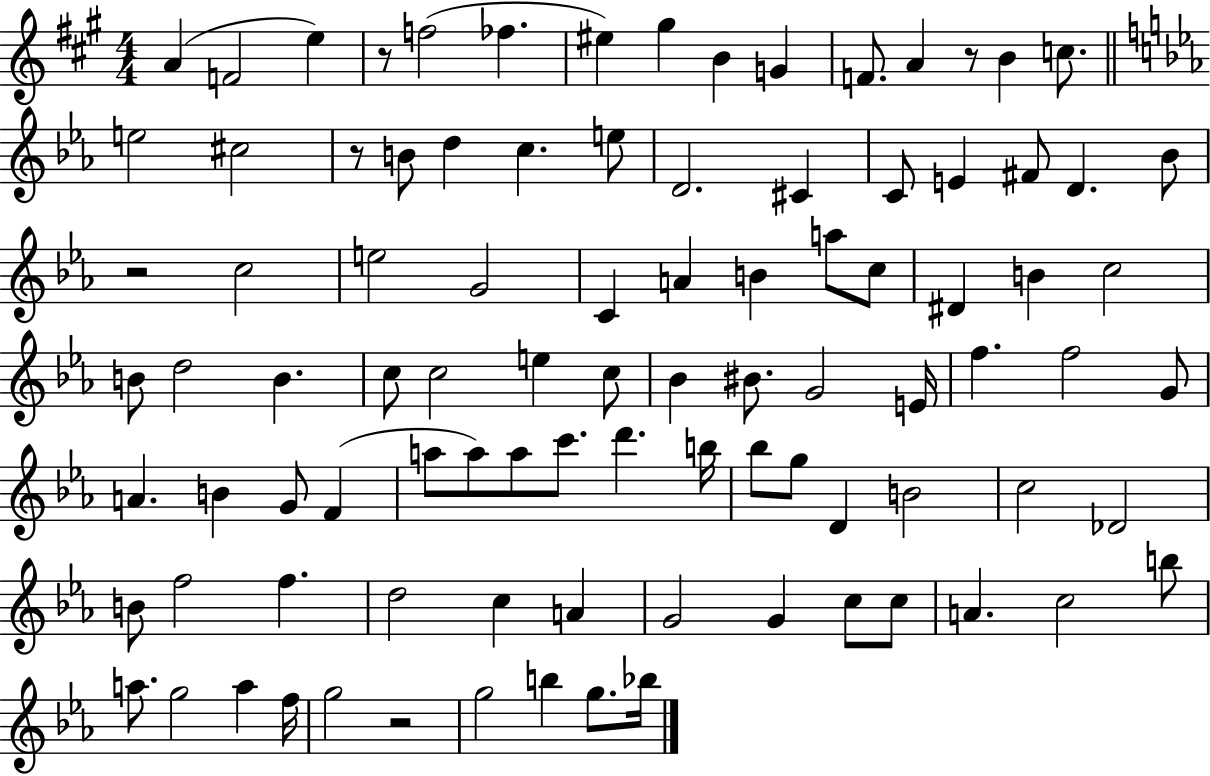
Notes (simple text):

A4/q F4/h E5/q R/e F5/h Fb5/q. E#5/q G#5/q B4/q G4/q F4/e. A4/q R/e B4/q C5/e. E5/h C#5/h R/e B4/e D5/q C5/q. E5/e D4/h. C#4/q C4/e E4/q F#4/e D4/q. Bb4/e R/h C5/h E5/h G4/h C4/q A4/q B4/q A5/e C5/e D#4/q B4/q C5/h B4/e D5/h B4/q. C5/e C5/h E5/q C5/e Bb4/q B#4/e. G4/h E4/s F5/q. F5/h G4/e A4/q. B4/q G4/e F4/q A5/e A5/e A5/e C6/e. D6/q. B5/s Bb5/e G5/e D4/q B4/h C5/h Db4/h B4/e F5/h F5/q. D5/h C5/q A4/q G4/h G4/q C5/e C5/e A4/q. C5/h B5/e A5/e. G5/h A5/q F5/s G5/h R/h G5/h B5/q G5/e. Bb5/s